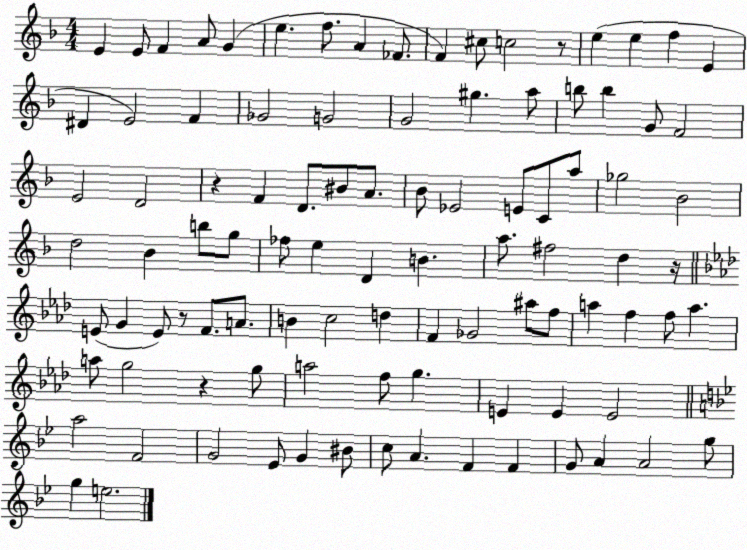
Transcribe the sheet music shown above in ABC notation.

X:1
T:
M:4/4
L:1/8
K:F
E2 E F2 A (G2 | e3 f3/2 A2 _F3/2 | F2) ^c =c4 z | (e2 e2 f2 E2 |
^D2 E4) F2 | _G4 =G4 | G4 ^g3 a | =b =b2 G F4 |
E4 D4 | z2 F2 D3/2 ^B A3/2 | B _E4 =E C a | _g4 B4 |
d4 B2 =b g | _f e2 D2 =B3 | a3/2 ^f4 d2 z/2 ||
K:Ab
(=E G2 =E) z F3/2 =A3/2 | =B2 c4 =d2 | F2 _G4 ^a f | =a2 f2 f =a3 |
=a g4 z2 g | =a4 f g3 | =E2 =E2 =E4 ||
K:Bb
a4 F4 | G4 E G2 ^B | c A3 F2 F2 | G A2 A4 g |
g2 =e6 |]